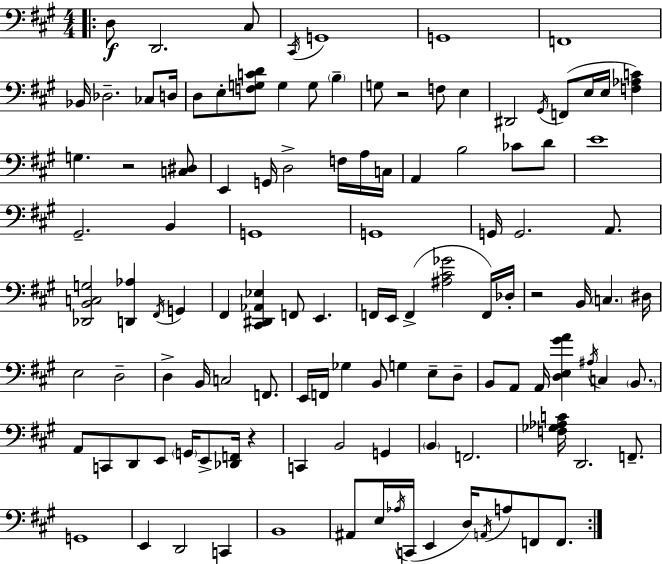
X:1
T:
M:4/4
L:1/8
K:A clef=bass
|: !f!D, D,,6 C, | {/C,,/2} =G,,8 | =G,,8 | =F,,8 |
_B,,/2 !tenuto!_D,6 _C, =D,/2 | D, .E, [=F,=G,=CD] =G,2 =G, !tenuto!B,2 | =G, z4 =F, E,2 | ^D,,4 {/G,,/2} (=F,, E,/2 E,/2 [=F,_A,=C]2) |
=G,3 z4 [=C,^D,] | E,,2 =G,,/2 !accent!D,4 =F,/2 A,/2 =C,/2 | A,,2 B,4 _C D | E8 |
!tenuto!G,,6 B,,2 | =G,,8 | =G,,8 | =G,,/2 =G,,6 A,,3/2 |
[_D,,B,,=C,=G,]4 [=D,,_A,]2 {/F,,/2} =G,,2 | F,,2 [C,,^D,,_A,,_E,]2 =F,, =E,,3 | =F,,/2 E,,/2 (!accent!=F,,2 [^A,C_G]4 =F,,/2) ._D,/2 | z4 B,,/2 =C,3 ^D,/2 |
E,4 !tenuto!D,4 | !accent!D,2 B,,/2 =C,4 =F,,3/2 | E,,/2 =F,,/2 _G,2 B,, =G,2 !tenuto!E, !tenuto!D, | B,, A,, A,,/2 [D,E,GA]2 {/^A,/2} =C,2 B,,3/2 |
A,, =C,, D,, E,, =G,,/2 !accent!E,, [_D,,=F,,]/2 z2 | =C,,2 B,,4 =G,,2 | B,,2 =F,,6 | [=F,_G,_A,=C]/2 D,,6 !tenuto!=F,,3/2 |
=G,,8 | E,,2 D,,4 =C,,2 | B,,8 | ^A,, E,/2 {/_A,/2} (=C,,/2 E,,2 D,/2) {/=A,,/2} =A, =F,, =F,,3/2 :|